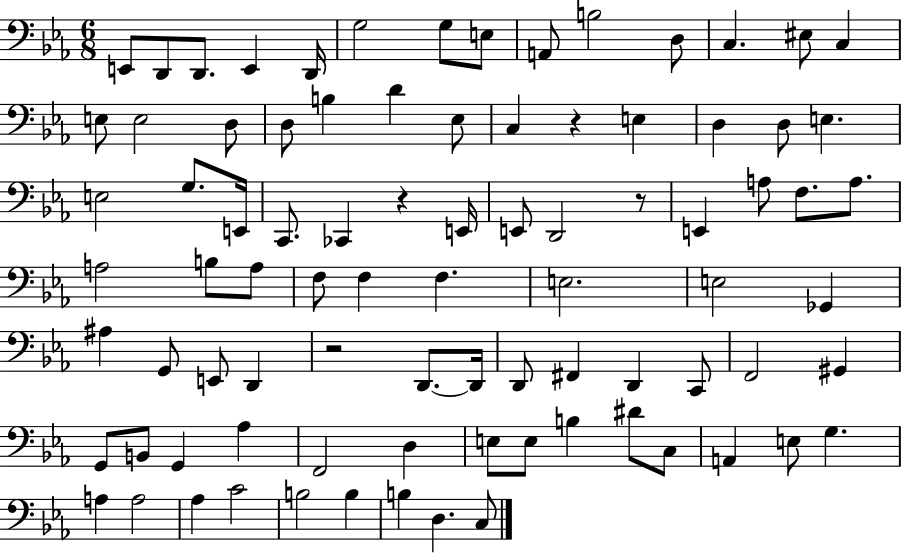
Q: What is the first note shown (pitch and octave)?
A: E2